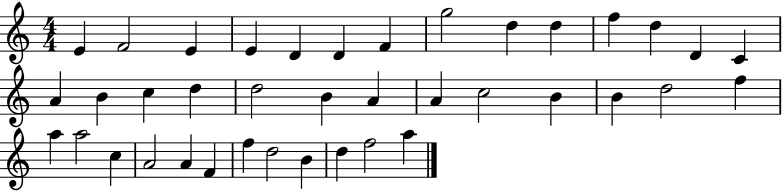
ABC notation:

X:1
T:
M:4/4
L:1/8
K:C
E2 F4 E2 | E2 D2 D2 F2 | g4 d2 d2 | f2 d2 D2 C2 |
A2 B2 c2 d2 | d4 B2 A2 | A2 c4 B2 | B2 d4 f2 |
a2 a4 c2 | A4 A2 F2 | f2 d4 B2 | d2 f4 a2 |]